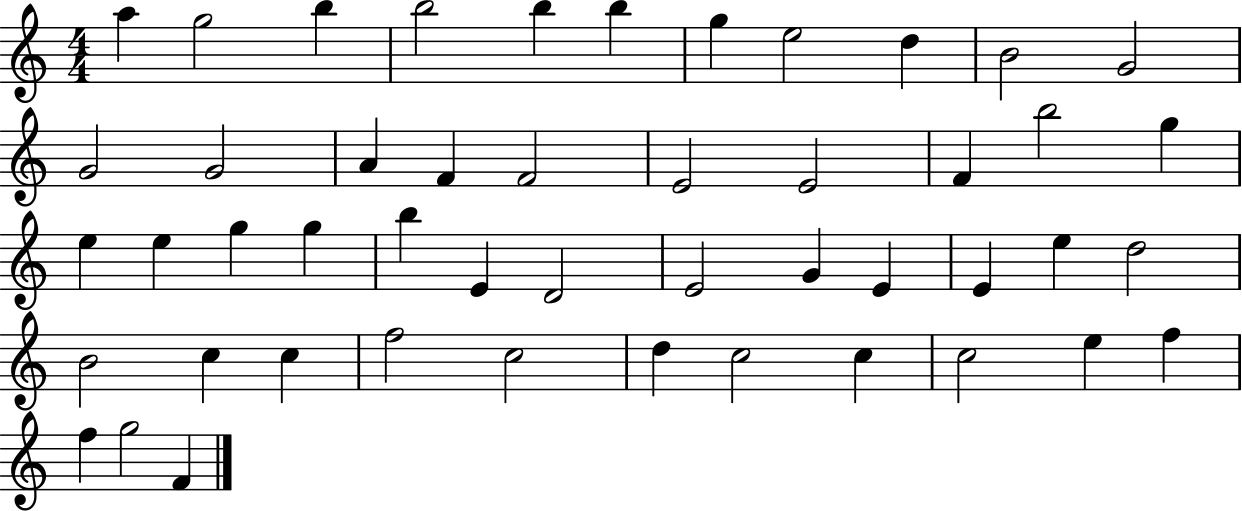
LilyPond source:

{
  \clef treble
  \numericTimeSignature
  \time 4/4
  \key c \major
  a''4 g''2 b''4 | b''2 b''4 b''4 | g''4 e''2 d''4 | b'2 g'2 | \break g'2 g'2 | a'4 f'4 f'2 | e'2 e'2 | f'4 b''2 g''4 | \break e''4 e''4 g''4 g''4 | b''4 e'4 d'2 | e'2 g'4 e'4 | e'4 e''4 d''2 | \break b'2 c''4 c''4 | f''2 c''2 | d''4 c''2 c''4 | c''2 e''4 f''4 | \break f''4 g''2 f'4 | \bar "|."
}